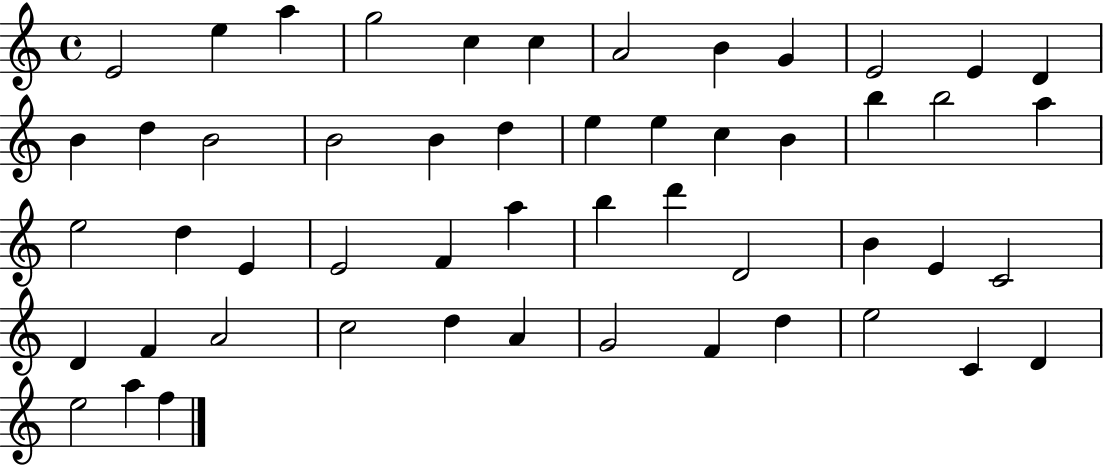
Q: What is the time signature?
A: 4/4